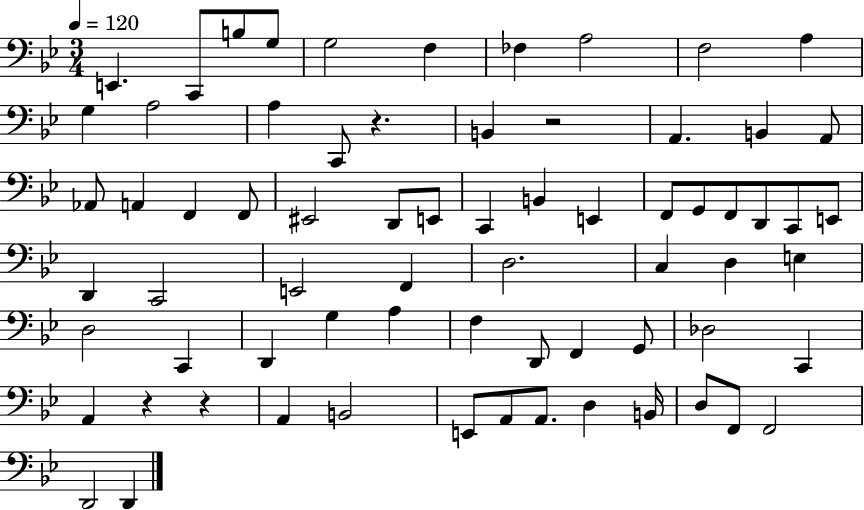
{
  \clef bass
  \numericTimeSignature
  \time 3/4
  \key bes \major
  \tempo 4 = 120
  e,4. c,8 b8 g8 | g2 f4 | fes4 a2 | f2 a4 | \break g4 a2 | a4 c,8 r4. | b,4 r2 | a,4. b,4 a,8 | \break aes,8 a,4 f,4 f,8 | eis,2 d,8 e,8 | c,4 b,4 e,4 | f,8 g,8 f,8 d,8 c,8 e,8 | \break d,4 c,2 | e,2 f,4 | d2. | c4 d4 e4 | \break d2 c,4 | d,4 g4 a4 | f4 d,8 f,4 g,8 | des2 c,4 | \break a,4 r4 r4 | a,4 b,2 | e,8 a,8 a,8. d4 b,16 | d8 f,8 f,2 | \break d,2 d,4 | \bar "|."
}